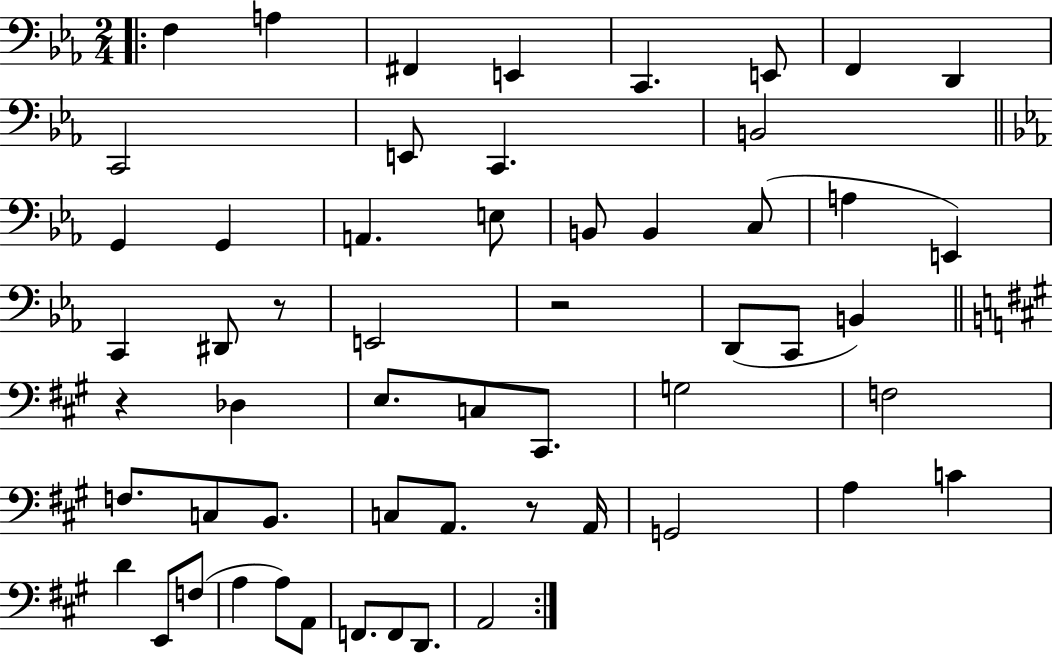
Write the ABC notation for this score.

X:1
T:
M:2/4
L:1/8
K:Eb clef=bass
|: F,2 =A,2 | ^F,,2 =E,,2 | C,,3 =E,, | F,,2 D,,2 |
C,,4 | =E,, C,,3 | =B,,4 ||
K:Eb clef=bass
G,,2 G,,2 | =A,,3 =E, | =B,, =B,,2 (C, | =A,2 =E,,2) |
C,,2 ^D,, z | =E,,4 | z4 | (D,, C,, =B,,2) ||
K:A clef=bass
z2 _D,2 | E,3/2 =C, ^C,,3/2 | =G,4 | =F,4 |
=F,3/2 =C, B,,3/2 | =C, A,,3/2 z A,,/2 | =G,,4 | A,2 =C2 |
D2 E,, (=F, | A,2 A,) A,, | =F,,3/2 =F,, D,,3/2 | A,,4 :|